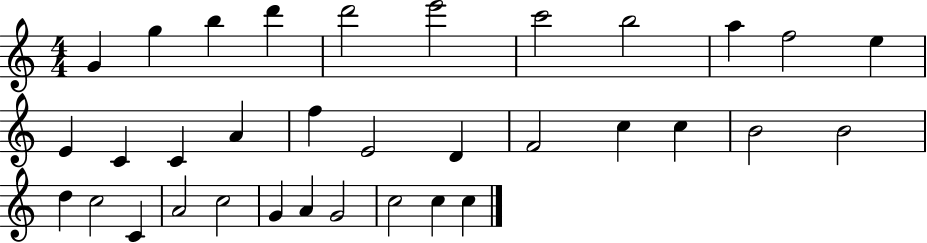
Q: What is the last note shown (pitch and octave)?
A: C5